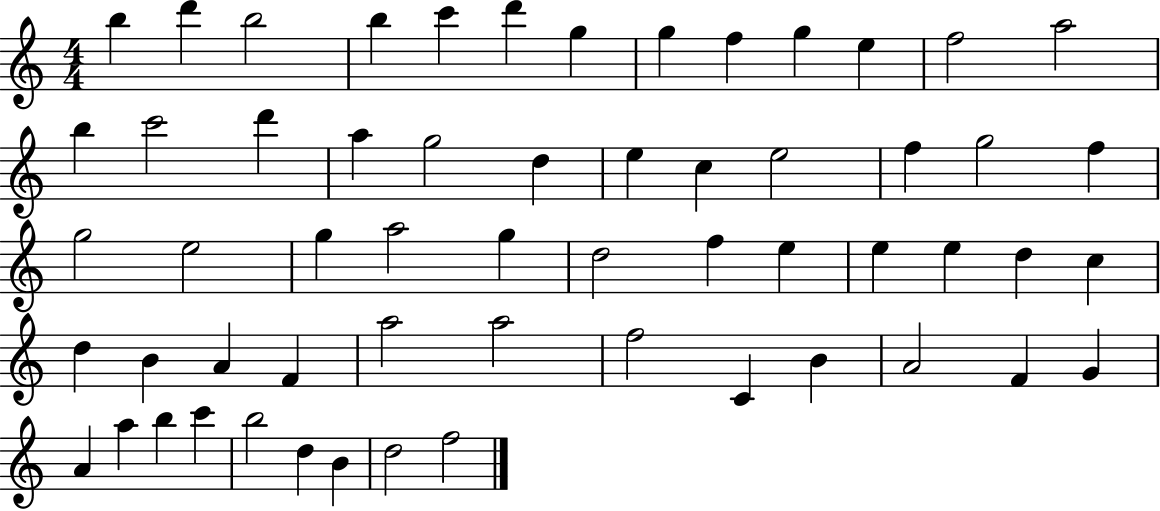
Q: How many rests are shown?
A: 0